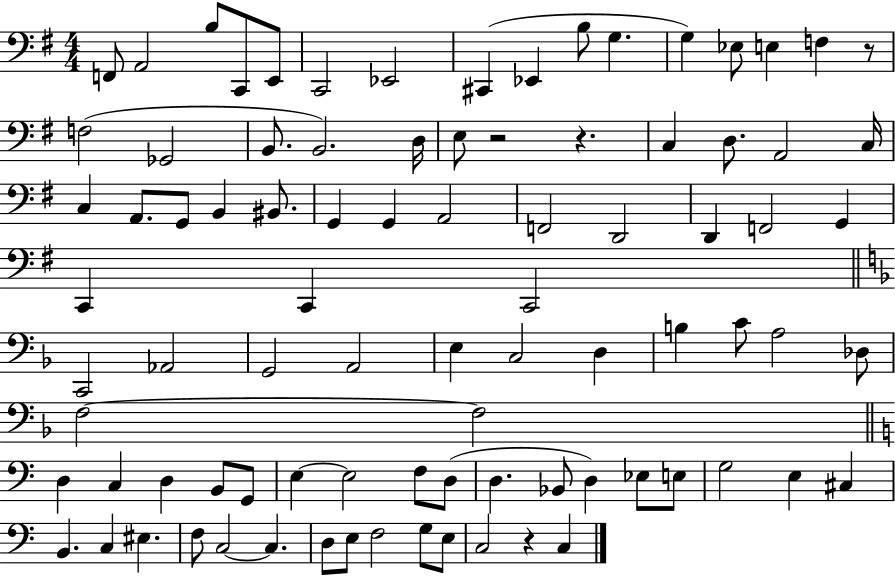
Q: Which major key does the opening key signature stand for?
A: G major